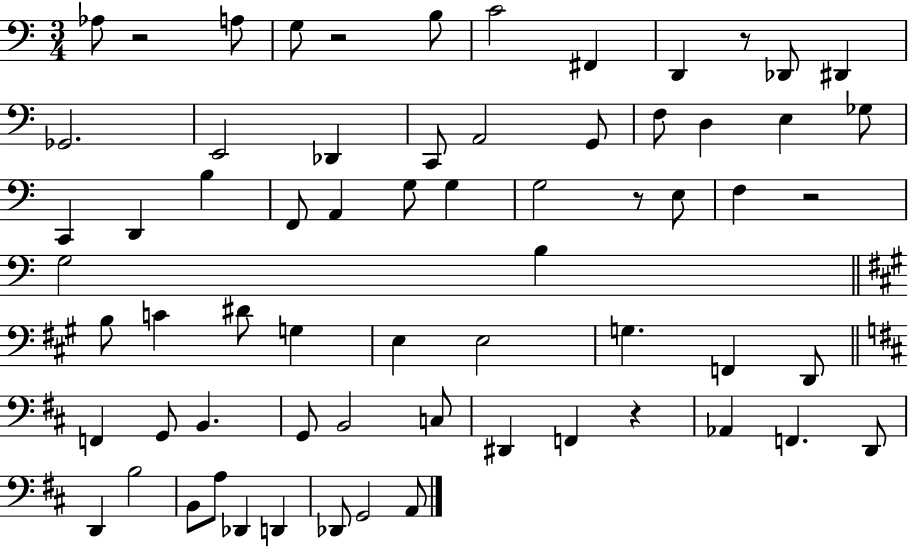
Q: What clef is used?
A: bass